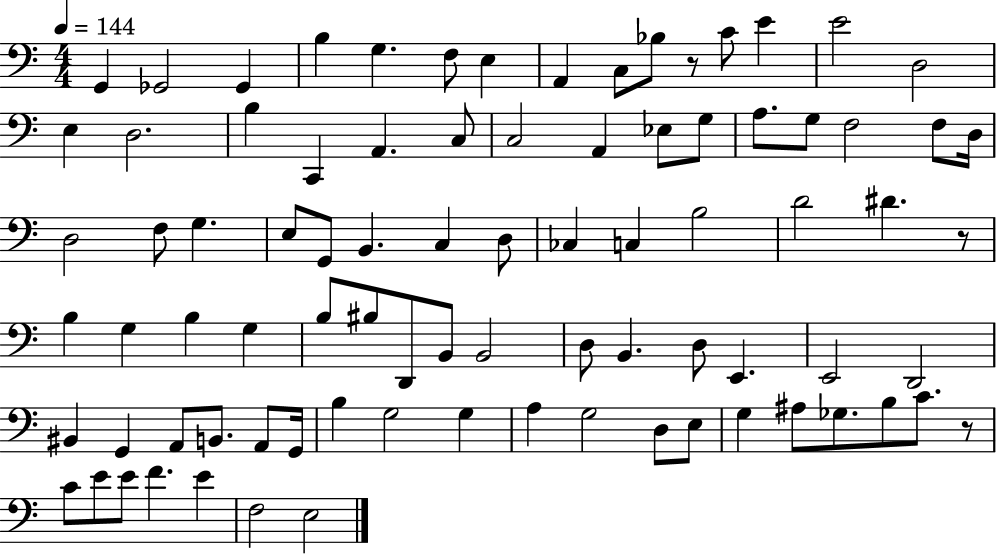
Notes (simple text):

G2/q Gb2/h Gb2/q B3/q G3/q. F3/e E3/q A2/q C3/e Bb3/e R/e C4/e E4/q E4/h D3/h E3/q D3/h. B3/q C2/q A2/q. C3/e C3/h A2/q Eb3/e G3/e A3/e. G3/e F3/h F3/e D3/s D3/h F3/e G3/q. E3/e G2/e B2/q. C3/q D3/e Cb3/q C3/q B3/h D4/h D#4/q. R/e B3/q G3/q B3/q G3/q B3/e B#3/e D2/e B2/e B2/h D3/e B2/q. D3/e E2/q. E2/h D2/h B#2/q G2/q A2/e B2/e. A2/e G2/s B3/q G3/h G3/q A3/q G3/h D3/e E3/e G3/q A#3/e Gb3/e. B3/e C4/e. R/e C4/e E4/e E4/e F4/q. E4/q F3/h E3/h